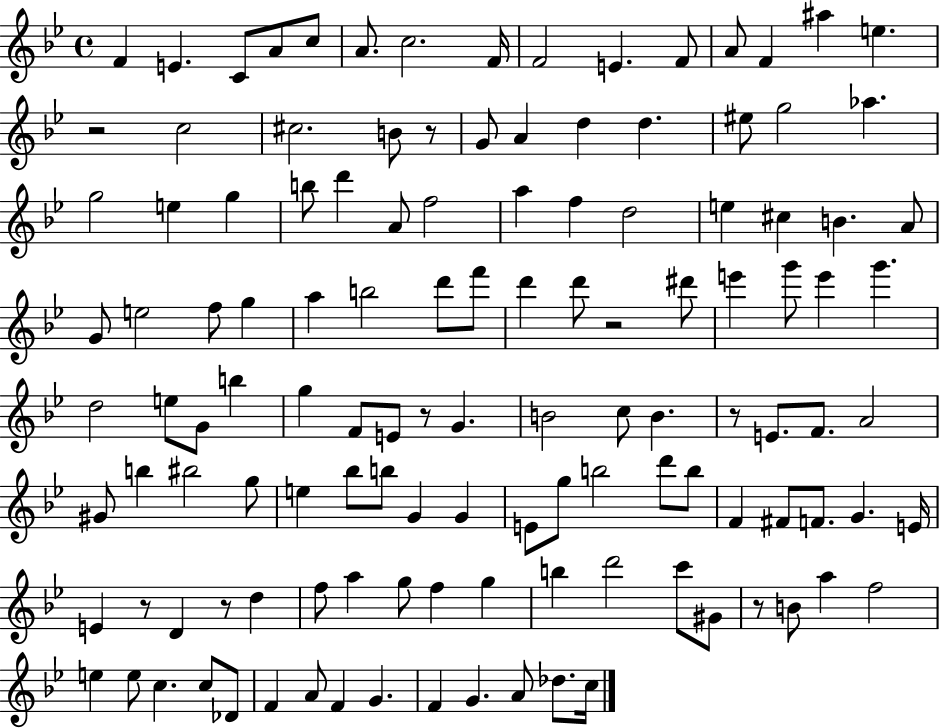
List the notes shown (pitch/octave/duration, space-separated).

F4/q E4/q. C4/e A4/e C5/e A4/e. C5/h. F4/s F4/h E4/q. F4/e A4/e F4/q A#5/q E5/q. R/h C5/h C#5/h. B4/e R/e G4/e A4/q D5/q D5/q. E#5/e G5/h Ab5/q. G5/h E5/q G5/q B5/e D6/q A4/e F5/h A5/q F5/q D5/h E5/q C#5/q B4/q. A4/e G4/e E5/h F5/e G5/q A5/q B5/h D6/e F6/e D6/q D6/e R/h D#6/e E6/q G6/e E6/q G6/q. D5/h E5/e G4/e B5/q G5/q F4/e E4/e R/e G4/q. B4/h C5/e B4/q. R/e E4/e. F4/e. A4/h G#4/e B5/q B#5/h G5/e E5/q Bb5/e B5/e G4/q G4/q E4/e G5/e B5/h D6/e B5/e F4/q F#4/e F4/e. G4/q. E4/s E4/q R/e D4/q R/e D5/q F5/e A5/q G5/e F5/q G5/q B5/q D6/h C6/e G#4/e R/e B4/e A5/q F5/h E5/q E5/e C5/q. C5/e Db4/e F4/q A4/e F4/q G4/q. F4/q G4/q. A4/e Db5/e. C5/s